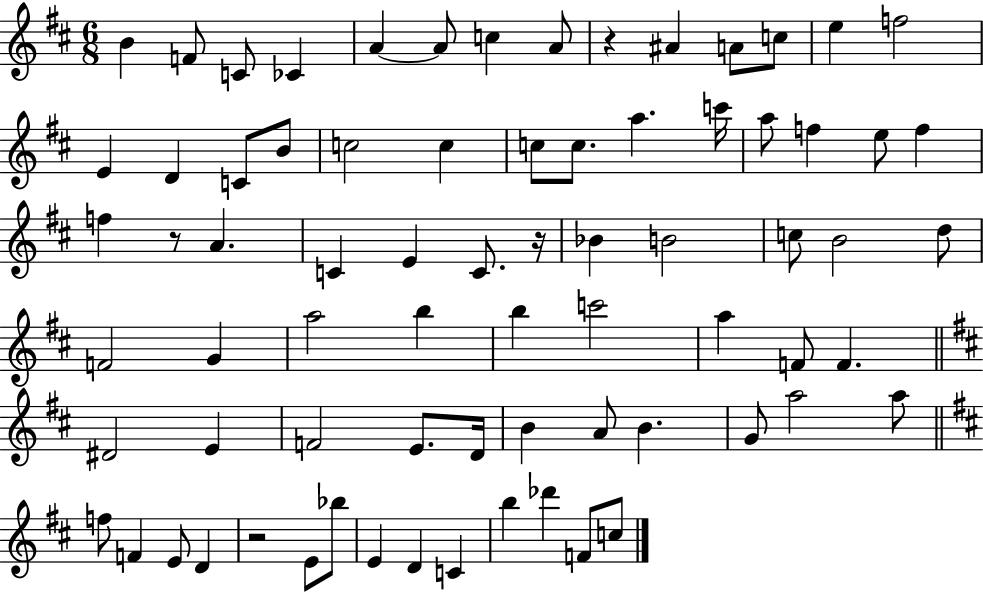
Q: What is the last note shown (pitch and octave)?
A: C5